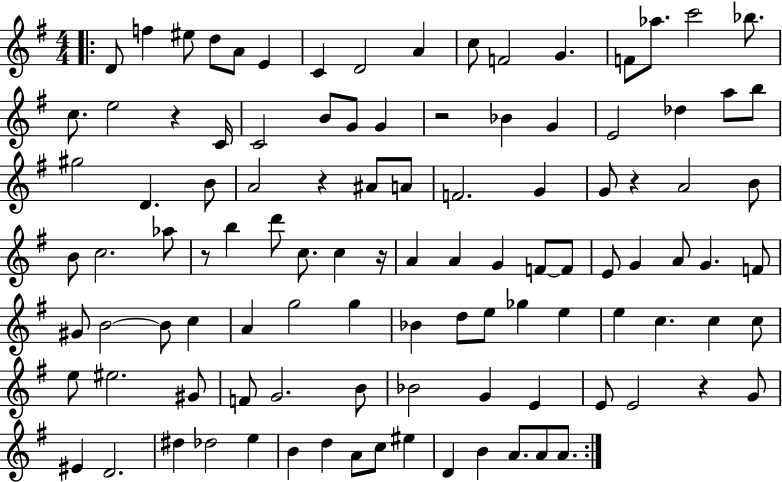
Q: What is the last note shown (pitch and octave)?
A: A4